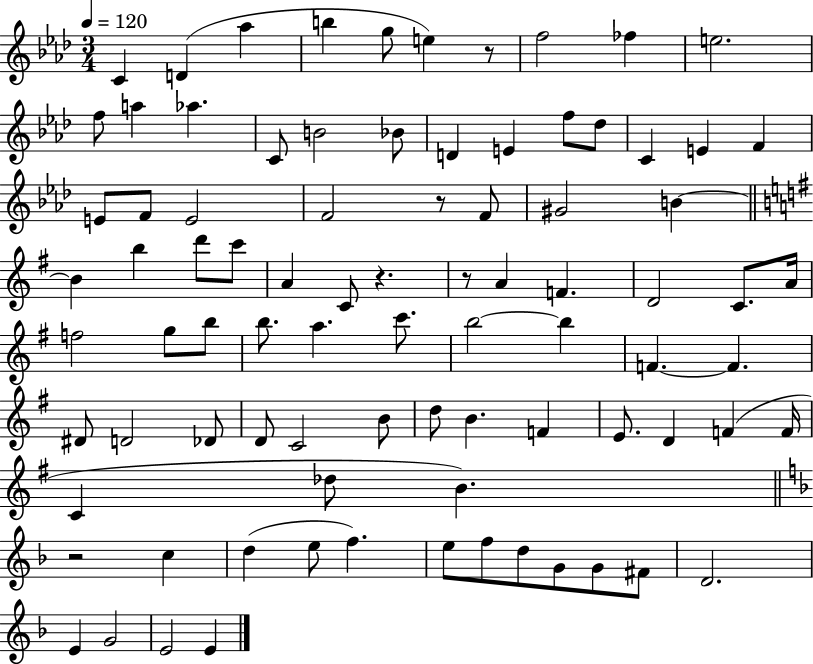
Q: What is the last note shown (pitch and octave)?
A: E4